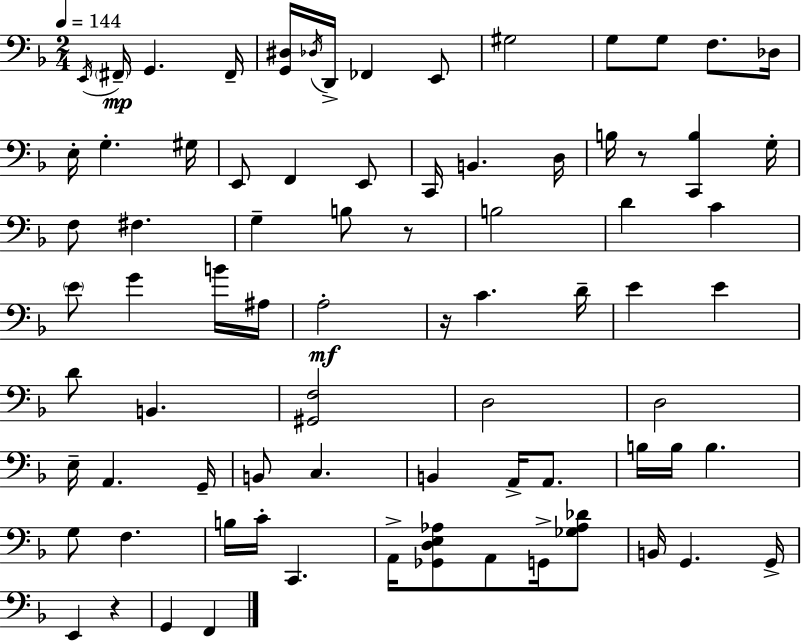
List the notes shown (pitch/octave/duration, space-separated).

{E2/s} F#2/s G2/q. F#2/s [G2,D#3]/s {Db3/s} D2/s Fb2/q E2/e G#3/h G3/e G3/e F3/e. Db3/s E3/s G3/q. G#3/s E2/e F2/q E2/e C2/s B2/q. D3/s B3/s R/e [C2,B3]/q G3/s F3/e F#3/q. G3/q B3/e R/e B3/h D4/q C4/q E4/e G4/q B4/s A#3/s A3/h R/s C4/q. D4/s E4/q E4/q D4/e B2/q. [G#2,F3]/h D3/h D3/h E3/s A2/q. G2/s B2/e C3/q. B2/q A2/s A2/e. B3/s B3/s B3/q. G3/e F3/q. B3/s C4/s C2/q. A2/s [Gb2,D3,E3,Ab3]/e A2/e G2/s [Gb3,Ab3,Db4]/e B2/s G2/q. G2/s E2/q R/q G2/q F2/q